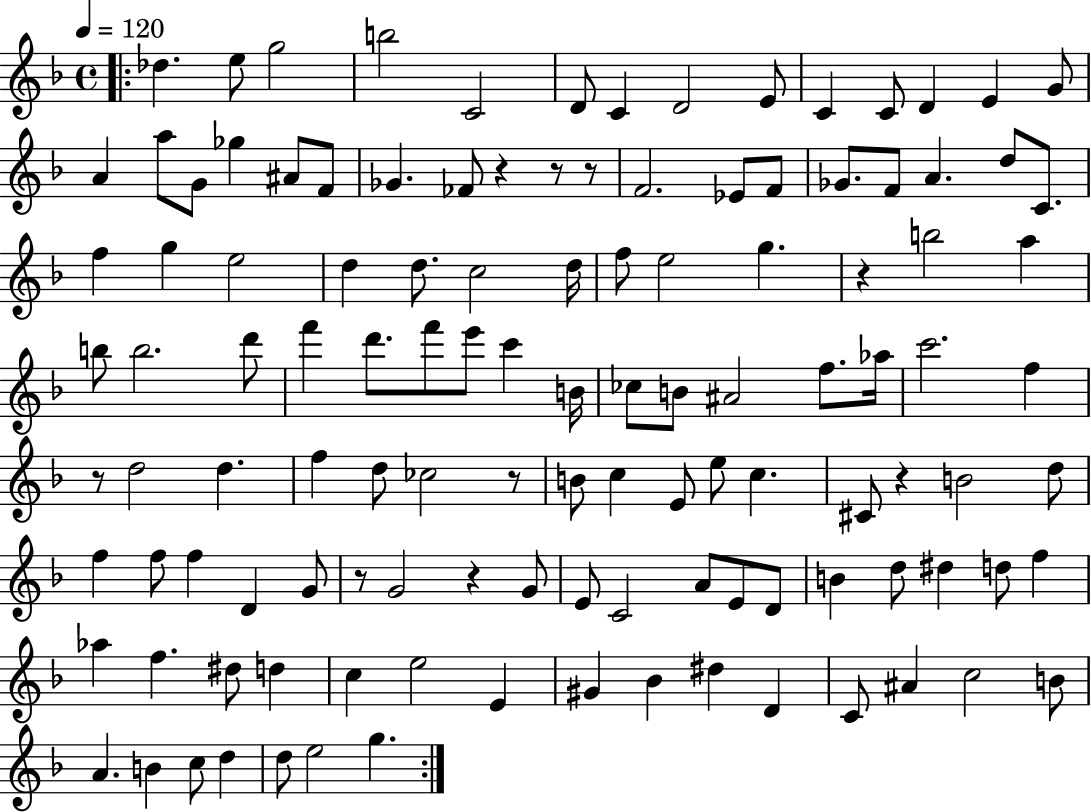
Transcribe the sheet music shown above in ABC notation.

X:1
T:
M:C
L:1/8
Q:1/4=120
K:F
|: _d3 e g4 | =b4 C4 | D C2 D4 E | C2 C D2 E2 G |
A2 a G _g2 ^A F | _G3 _F z2 z z | F6 _E F | _G3/2 F A3 d C3/2 |
f2 g2 e4 | d2 d3/2 c4 d/2 | f e4 g3 | z2 =b4 a2 |
=b =b6 d' | f'2 d'3/2 f' e' c'2 =B/2 | _c =B ^A4 f3/2 _a/2 | c'6 f2 |
z d4 d3 | f2 d _c4 z | =B c2 E e c3 | ^C z2 =B4 d |
f2 f f2 D2 G | z G4 z2 G | E C4 A E D | =B2 d ^d2 =d f2 |
_a2 f3 ^d =d2 | c2 e4 E2 | ^G2 B2 ^d2 =D2 | C ^A2 c4 =B |
A3 =B2 c d2 | d e4 g3 :|